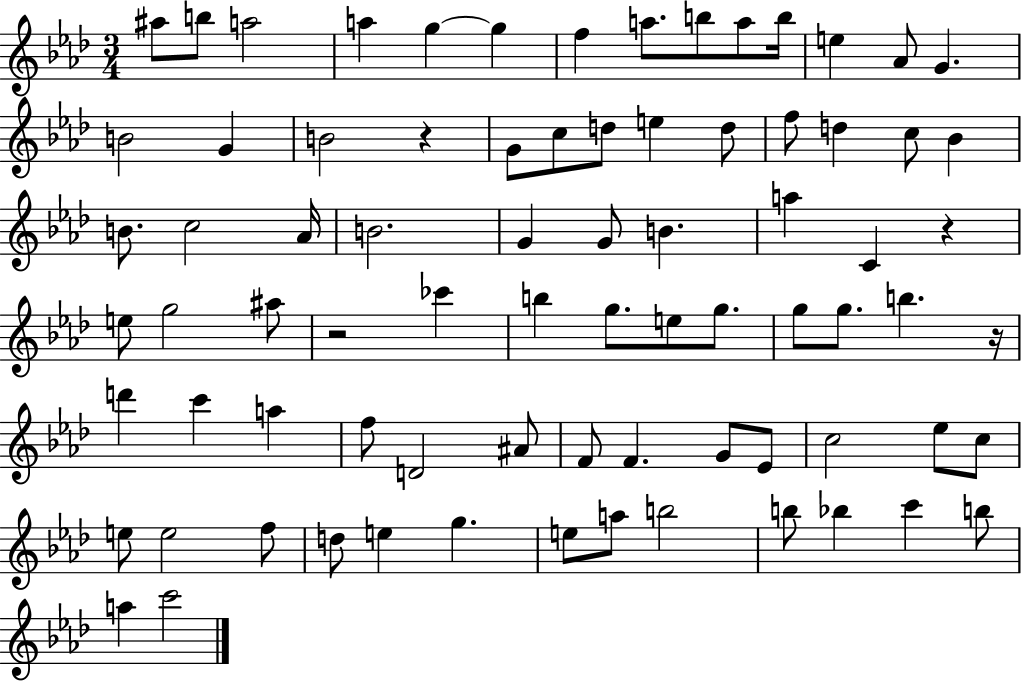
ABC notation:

X:1
T:
M:3/4
L:1/8
K:Ab
^a =b =a4 | =a2 g2- g2 | f2 =a3/2 =b =a =b/2 | =e2 A G3 |
=B4 G2 | =B4 z2 | G c =d =e2 =d | f =d2 c B2 |
=B3/2 c4 A/2 | =B6 | G2 G =B3 | =a2 C2 z2 |
=e g4 ^a | z4 _c'2 | =b2 g3/2 =e g3/2 | g g3/2 =b3 z/2 |
=d'2 c'2 =a2 | f =D4 ^A | F F3 G E | c4 e c |
=e =e4 f | =d =e2 g3 | =e =a =b4 | =b _b2 c'2 =b |
=a2 c'4 |]